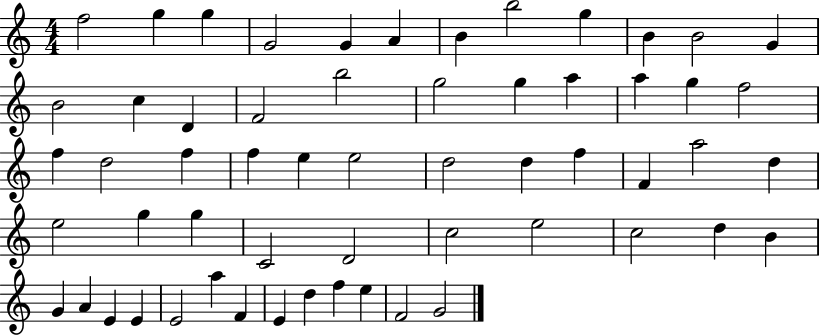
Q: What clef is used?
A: treble